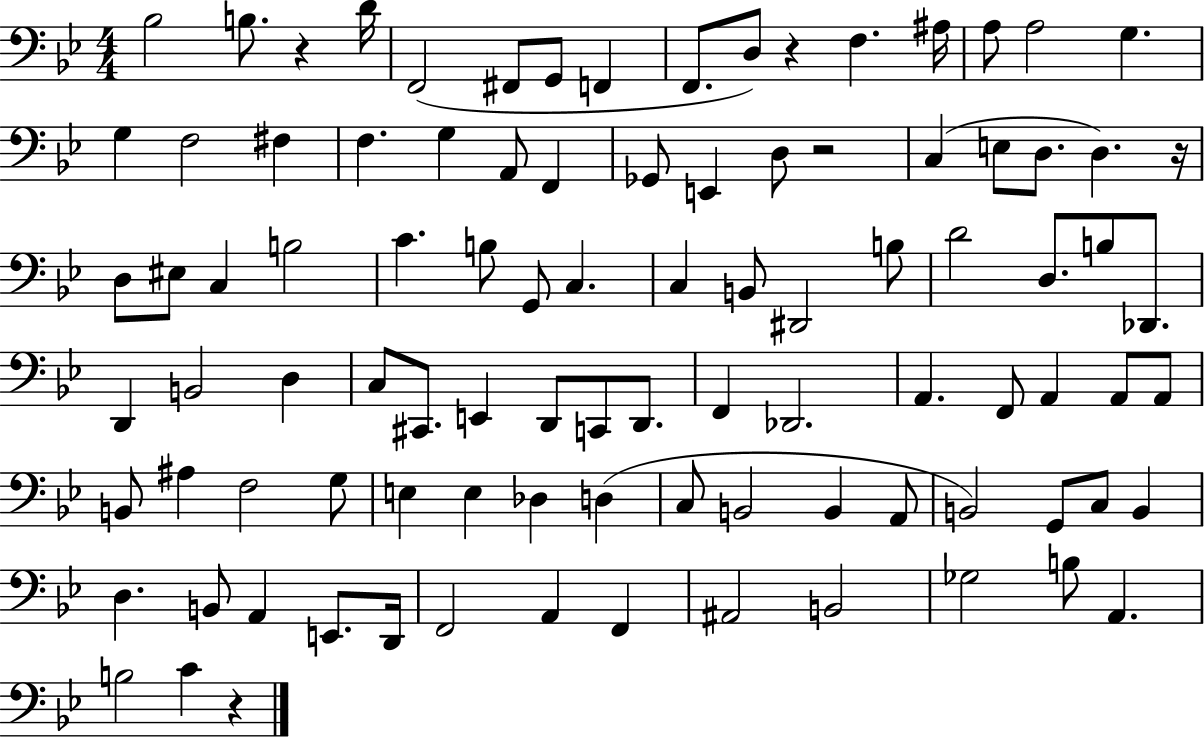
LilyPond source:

{
  \clef bass
  \numericTimeSignature
  \time 4/4
  \key bes \major
  bes2 b8. r4 d'16 | f,2( fis,8 g,8 f,4 | f,8. d8) r4 f4. ais16 | a8 a2 g4. | \break g4 f2 fis4 | f4. g4 a,8 f,4 | ges,8 e,4 d8 r2 | c4( e8 d8. d4.) r16 | \break d8 eis8 c4 b2 | c'4. b8 g,8 c4. | c4 b,8 dis,2 b8 | d'2 d8. b8 des,8. | \break d,4 b,2 d4 | c8 cis,8. e,4 d,8 c,8 d,8. | f,4 des,2. | a,4. f,8 a,4 a,8 a,8 | \break b,8 ais4 f2 g8 | e4 e4 des4 d4( | c8 b,2 b,4 a,8 | b,2) g,8 c8 b,4 | \break d4. b,8 a,4 e,8. d,16 | f,2 a,4 f,4 | ais,2 b,2 | ges2 b8 a,4. | \break b2 c'4 r4 | \bar "|."
}